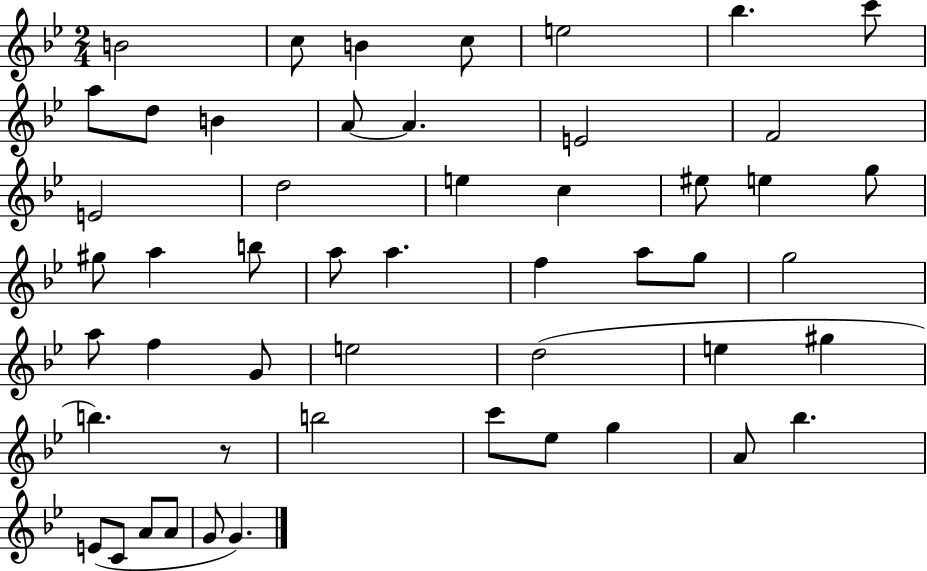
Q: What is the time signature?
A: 2/4